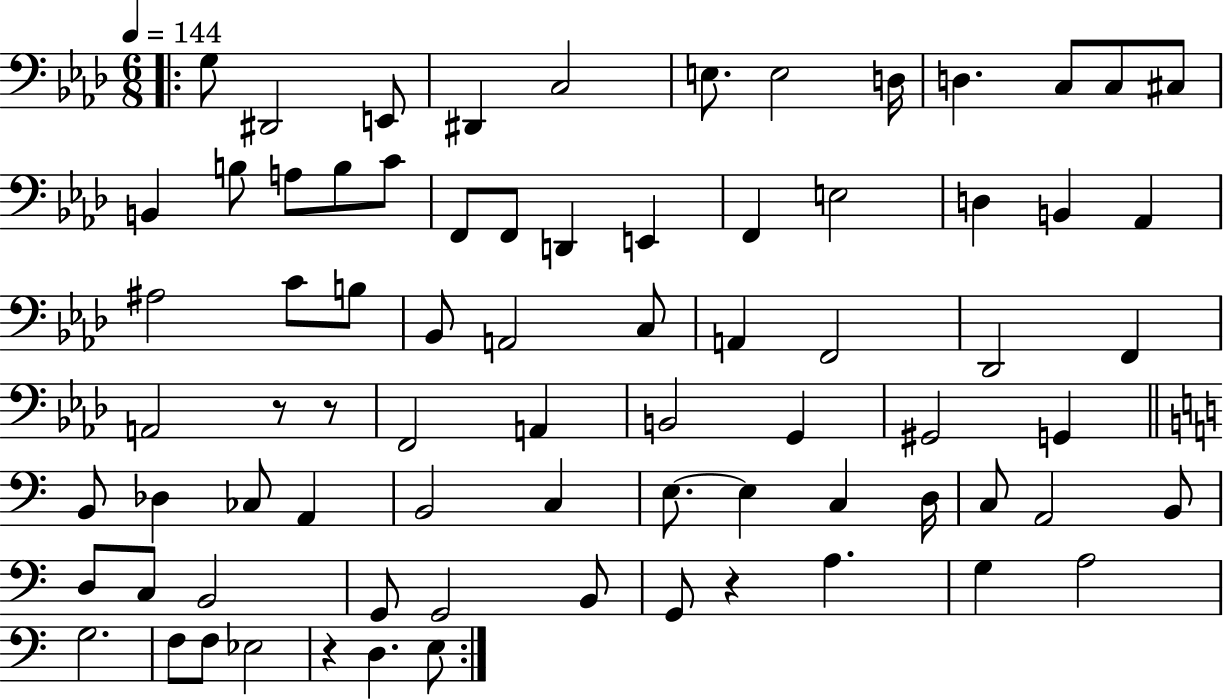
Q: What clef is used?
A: bass